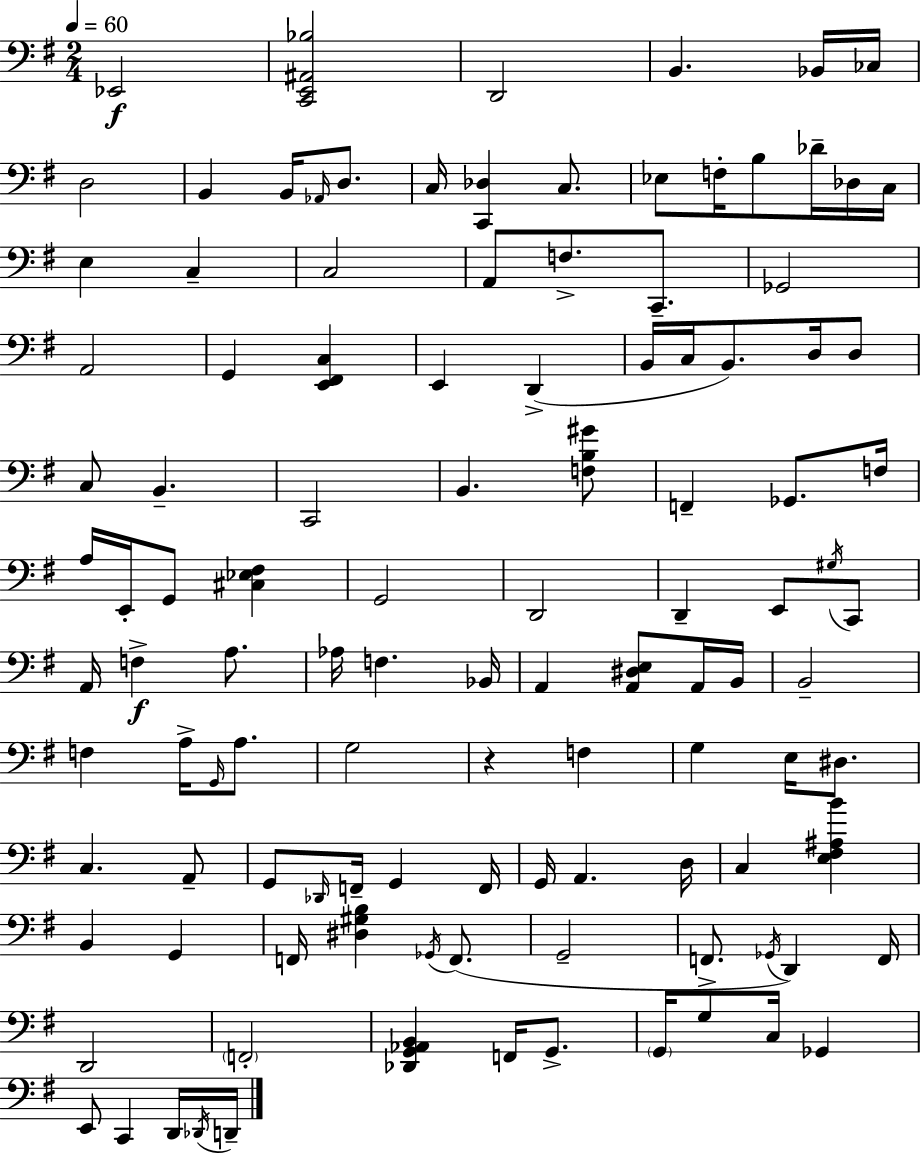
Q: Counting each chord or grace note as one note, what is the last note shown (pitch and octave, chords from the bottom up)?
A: D2